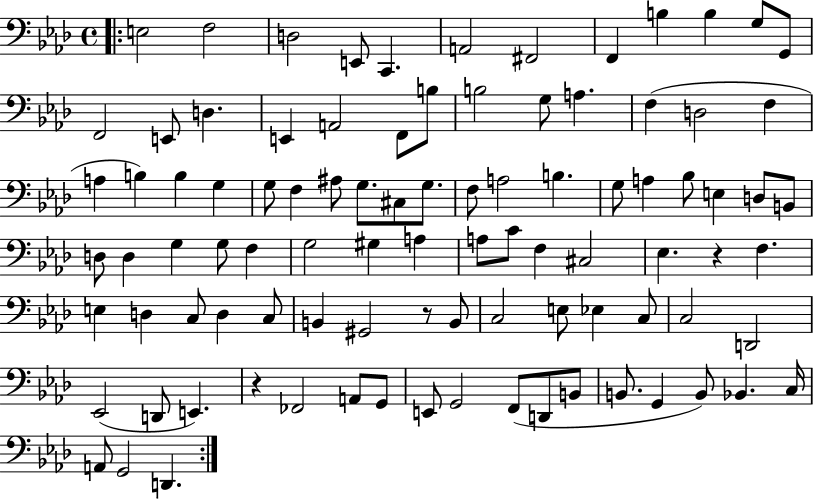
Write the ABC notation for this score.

X:1
T:
M:C
L:1/8
K:Ab clef=bass
|: =E,4 F,4 | =D,4 =E,, C,,3 | =A,,4 ^F,,4 | F,,2 =B,2 =B,2 G, G,, |
F,,4 =E,, =D,3 | =E,,2 =A,,4 F,, =B, | =B,4 G, =A,3 | (F,2 =D,4 F,2 |
=A,2 =B,2) =B,2 G,2 | G, F,2 ^A, G,3/2 ^C, G,3/2 | F, =A,4 =B,3 | G, =A,2 B, =E,2 =D, =B,, |
=D, =D,2 G,2 G, F,2 | G,4 ^G,2 =A,2 | =A, C F,2 ^C,4 | E,3 z2 F,3 |
=E,2 =D,2 C, =D,2 C, | =B,,2 ^G,,4 z =B,, | C,4 =E, _E,2 C, | C,4 =D,,4 |
(E,,4 =D,, =E,,3) | z2 _F,,4 =A,, G,, | =E,, G,,4 (F,, =D,, =B,, | =B,,3/2 G,,2 =B,,) _B,,3 C,/2 |
=A,, G,,4 =D,,3 :|